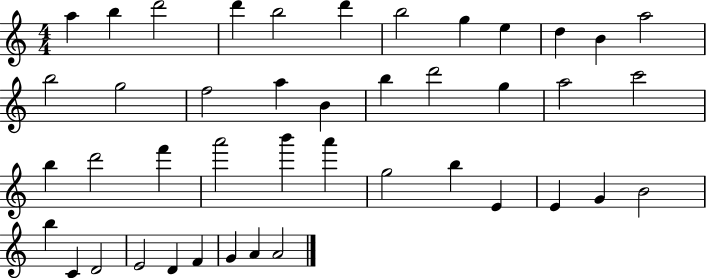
A5/q B5/q D6/h D6/q B5/h D6/q B5/h G5/q E5/q D5/q B4/q A5/h B5/h G5/h F5/h A5/q B4/q B5/q D6/h G5/q A5/h C6/h B5/q D6/h F6/q A6/h B6/q A6/q G5/h B5/q E4/q E4/q G4/q B4/h B5/q C4/q D4/h E4/h D4/q F4/q G4/q A4/q A4/h